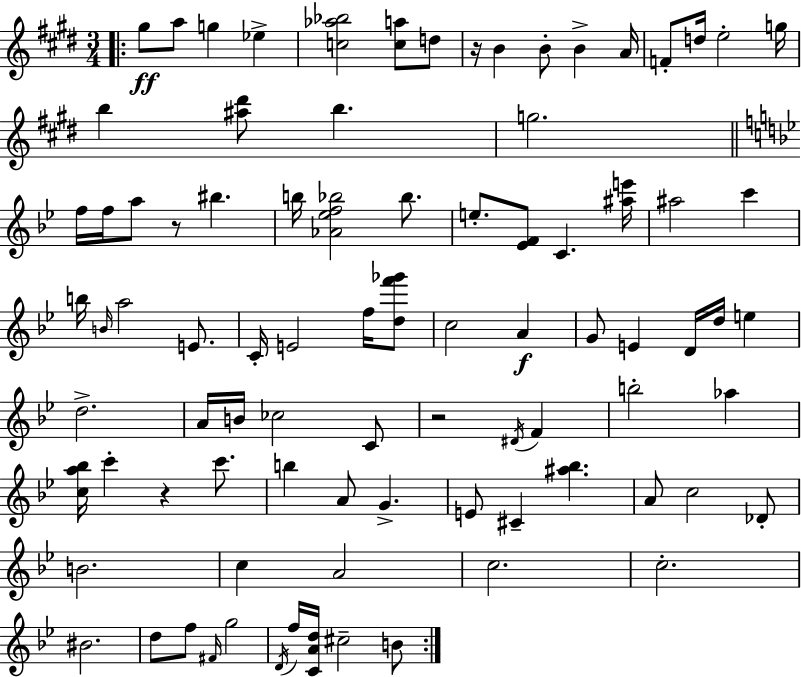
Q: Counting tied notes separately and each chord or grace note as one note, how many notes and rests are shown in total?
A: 87